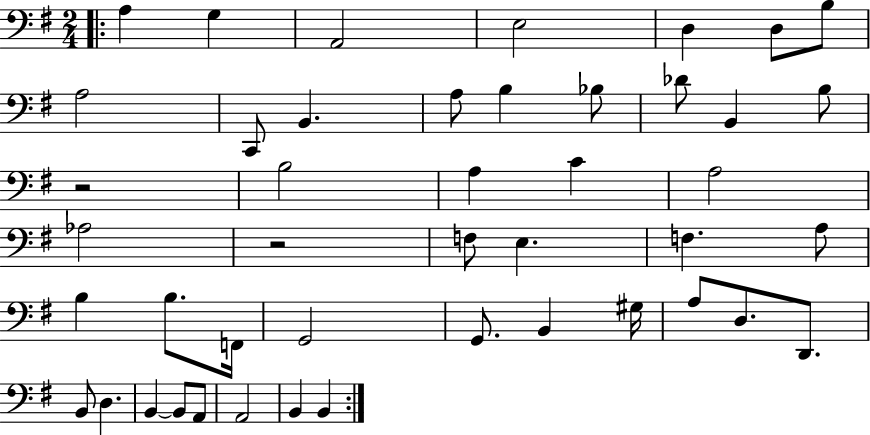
A3/q G3/q A2/h E3/h D3/q D3/e B3/e A3/h C2/e B2/q. A3/e B3/q Bb3/e Db4/e B2/q B3/e R/h B3/h A3/q C4/q A3/h Ab3/h R/h F3/e E3/q. F3/q. A3/e B3/q B3/e. F2/s G2/h G2/e. B2/q G#3/s A3/e D3/e. D2/e. B2/e D3/q. B2/q B2/e A2/e A2/h B2/q B2/q